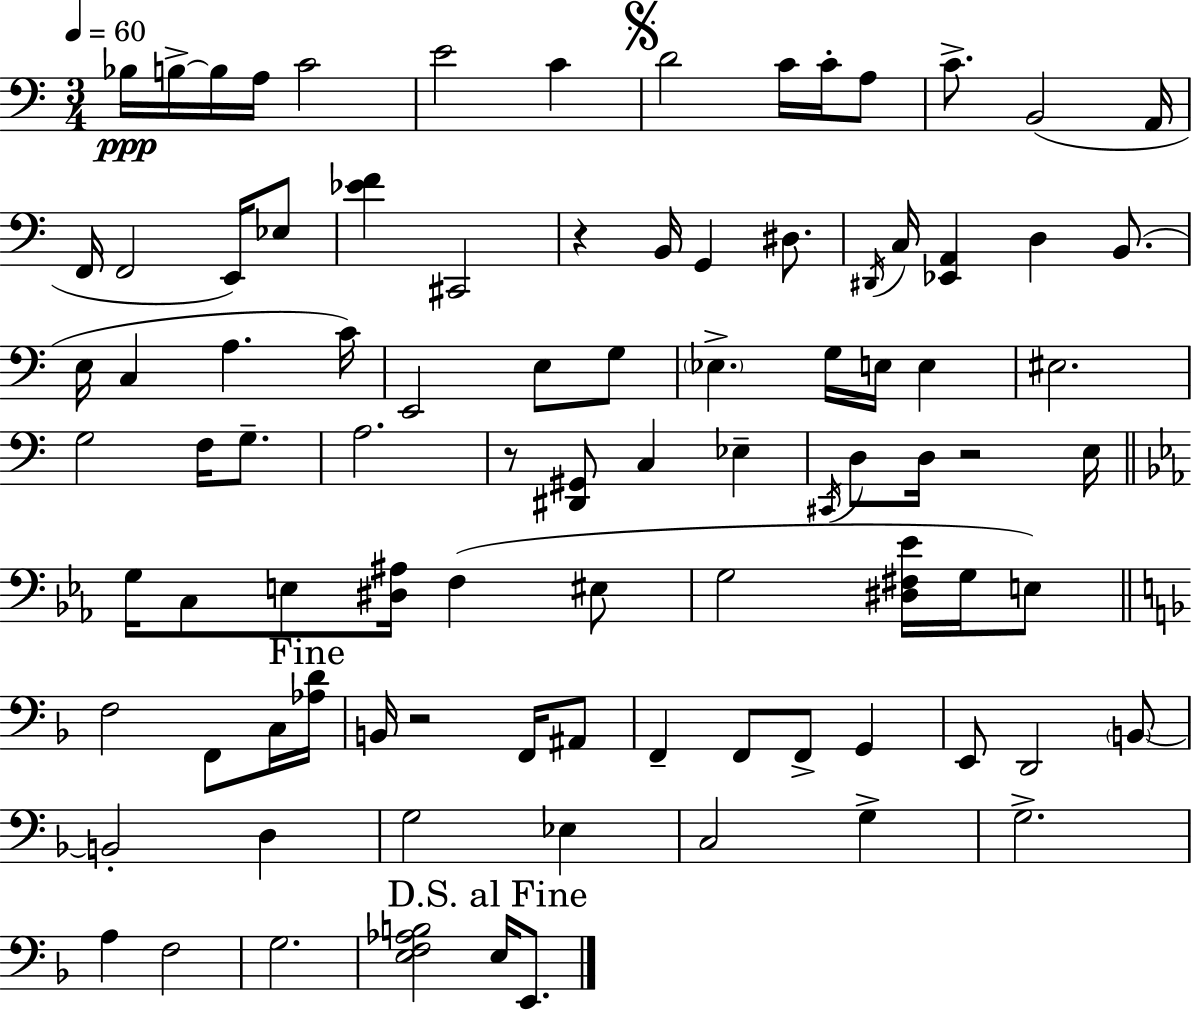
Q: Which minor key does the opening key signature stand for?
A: A minor